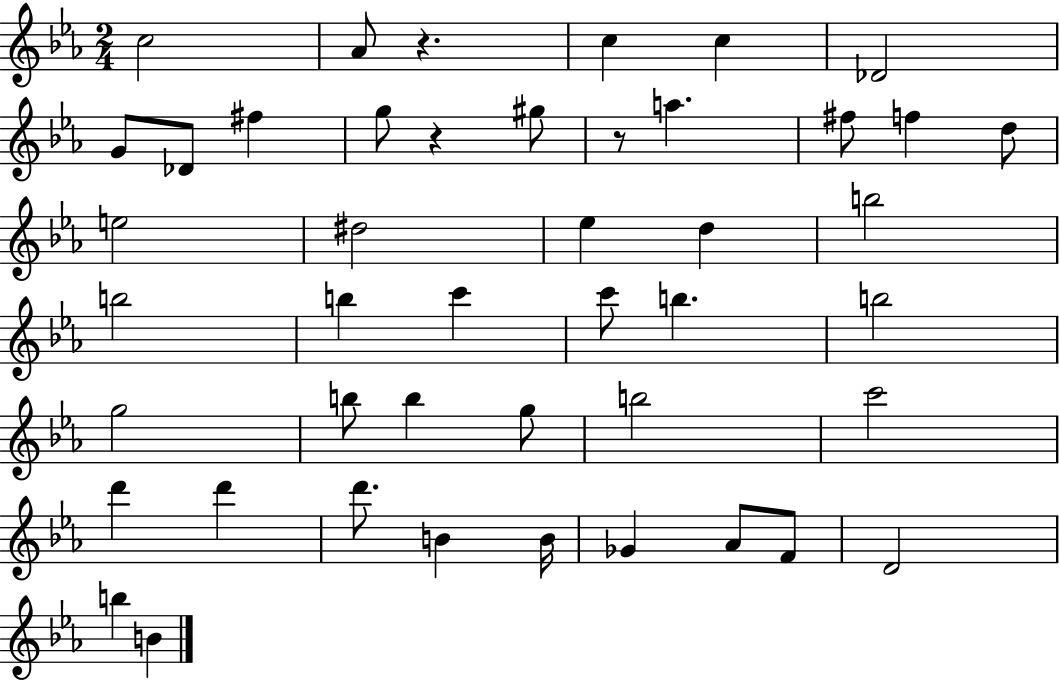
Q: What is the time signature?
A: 2/4